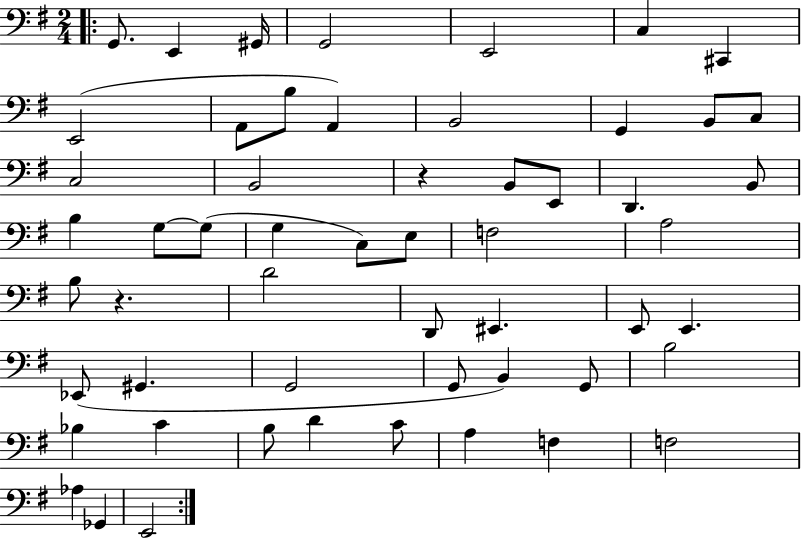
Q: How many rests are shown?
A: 2